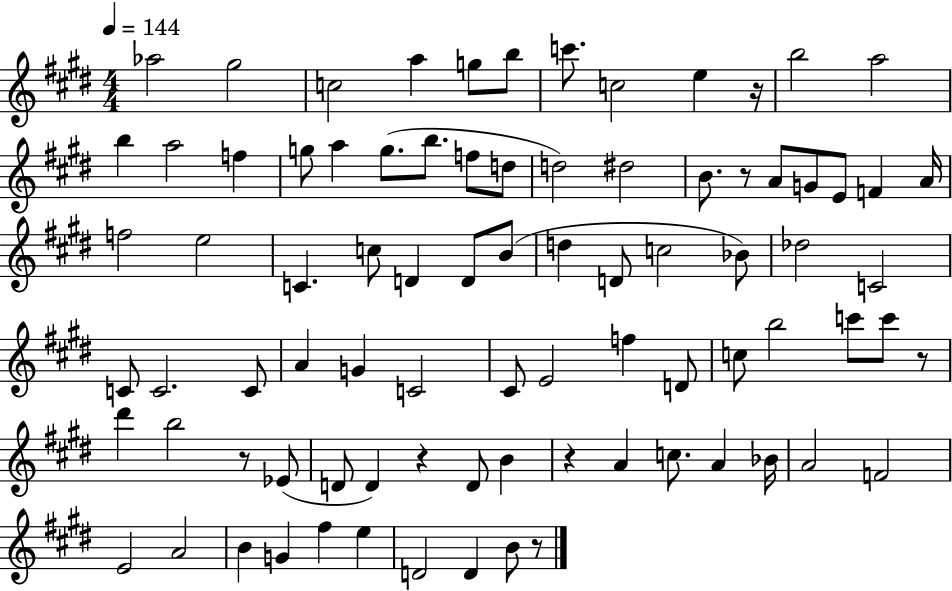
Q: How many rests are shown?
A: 7